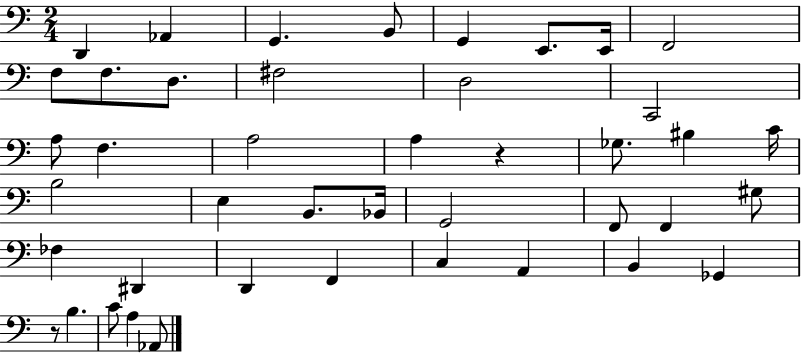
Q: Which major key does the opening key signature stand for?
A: C major